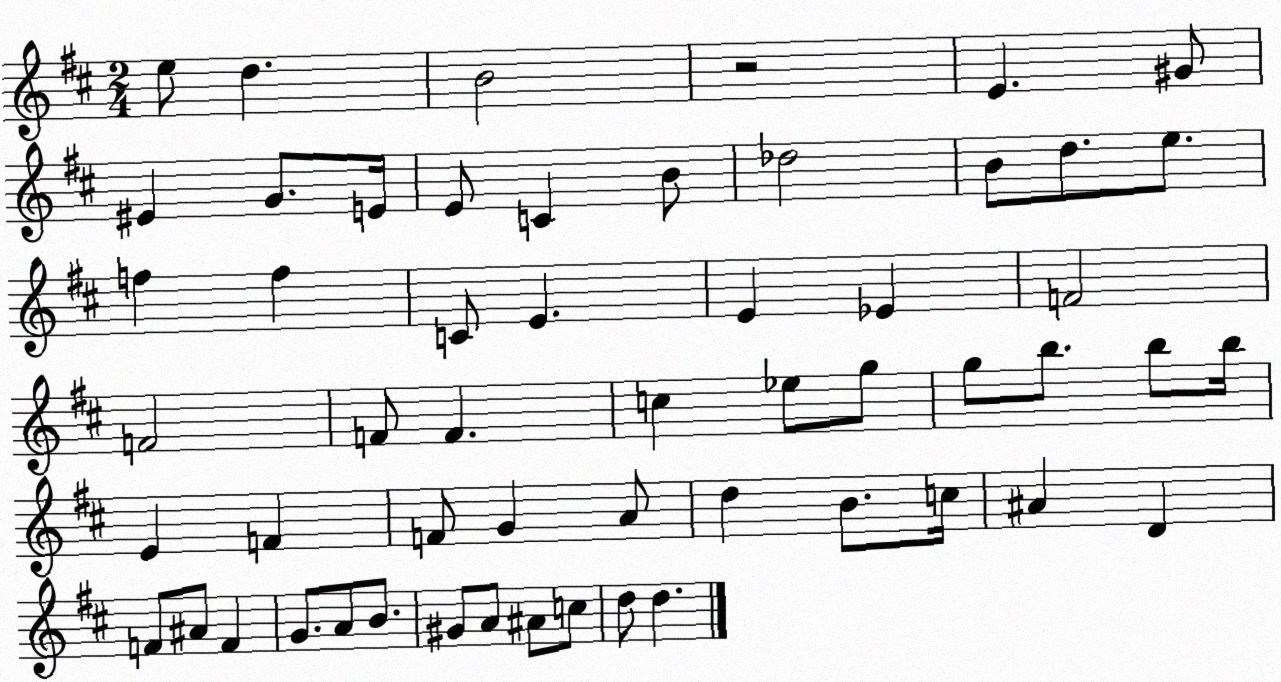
X:1
T:
M:2/4
L:1/8
K:D
e d3 | B4 | z4 | E3 ^G |
^E2 G3/2 =E/2 | E =C2 B | _d4 | B d3/2 e3/2 |
=f2 =f2 | =C E3 | E2 _E2 | =F4 |
=F4 | =F =F3 | =c2 _e g | g b3/2 b b/2 |
E2 =F2 | =F G2 A | d2 B3/2 =c/2 | ^A2 D2 |
=F ^A =F2 | G3/2 A B3/2 | ^G A ^A =c | d d3 |]